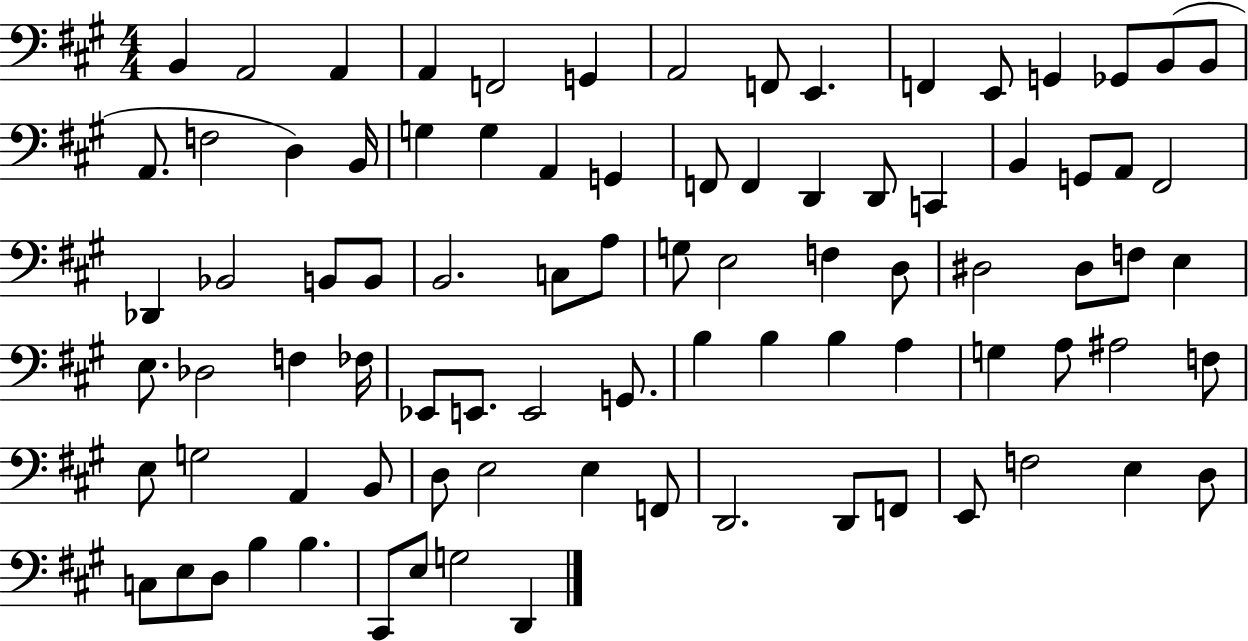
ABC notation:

X:1
T:
M:4/4
L:1/8
K:A clef=bass
B,,2 A,,4 A,,2 | A,,2 =F,,4 =G,,2 | A,,4 =F,, E,,3 | =F,,2 E,, =G,,2 _G,, (B,, B,, |
A,,3/2 =F,4 D,2) B,,/2 | =G,2 =G,2 A,,2 =G,,2 | =F,, =F,,2 D,,2 D,, =C,,2 | B,,2 =G,, A,, F,,4 |
_D,,2 _B,,4 =B,, =B,, | B,,6 =C, A, | =G, E,4 =F,2 D, | ^D,4 ^D, =F, E,2 |
E,3/2 _D,4 =F,2 _F,/2 | _E,, =E,,3/2 =E,,4 =G,,3/2 | B,2 B,2 B,2 A,2 | =G,2 A, ^A,4 =F, |
E, =G,4 A,,2 B,, | D, E,4 E,2 =F,, | D,,6 D,, =F,, | E,, =F,4 E,2 D, |
=C, E, D, B,2 B,3 | C,, E, =G,4 D,,2 |]